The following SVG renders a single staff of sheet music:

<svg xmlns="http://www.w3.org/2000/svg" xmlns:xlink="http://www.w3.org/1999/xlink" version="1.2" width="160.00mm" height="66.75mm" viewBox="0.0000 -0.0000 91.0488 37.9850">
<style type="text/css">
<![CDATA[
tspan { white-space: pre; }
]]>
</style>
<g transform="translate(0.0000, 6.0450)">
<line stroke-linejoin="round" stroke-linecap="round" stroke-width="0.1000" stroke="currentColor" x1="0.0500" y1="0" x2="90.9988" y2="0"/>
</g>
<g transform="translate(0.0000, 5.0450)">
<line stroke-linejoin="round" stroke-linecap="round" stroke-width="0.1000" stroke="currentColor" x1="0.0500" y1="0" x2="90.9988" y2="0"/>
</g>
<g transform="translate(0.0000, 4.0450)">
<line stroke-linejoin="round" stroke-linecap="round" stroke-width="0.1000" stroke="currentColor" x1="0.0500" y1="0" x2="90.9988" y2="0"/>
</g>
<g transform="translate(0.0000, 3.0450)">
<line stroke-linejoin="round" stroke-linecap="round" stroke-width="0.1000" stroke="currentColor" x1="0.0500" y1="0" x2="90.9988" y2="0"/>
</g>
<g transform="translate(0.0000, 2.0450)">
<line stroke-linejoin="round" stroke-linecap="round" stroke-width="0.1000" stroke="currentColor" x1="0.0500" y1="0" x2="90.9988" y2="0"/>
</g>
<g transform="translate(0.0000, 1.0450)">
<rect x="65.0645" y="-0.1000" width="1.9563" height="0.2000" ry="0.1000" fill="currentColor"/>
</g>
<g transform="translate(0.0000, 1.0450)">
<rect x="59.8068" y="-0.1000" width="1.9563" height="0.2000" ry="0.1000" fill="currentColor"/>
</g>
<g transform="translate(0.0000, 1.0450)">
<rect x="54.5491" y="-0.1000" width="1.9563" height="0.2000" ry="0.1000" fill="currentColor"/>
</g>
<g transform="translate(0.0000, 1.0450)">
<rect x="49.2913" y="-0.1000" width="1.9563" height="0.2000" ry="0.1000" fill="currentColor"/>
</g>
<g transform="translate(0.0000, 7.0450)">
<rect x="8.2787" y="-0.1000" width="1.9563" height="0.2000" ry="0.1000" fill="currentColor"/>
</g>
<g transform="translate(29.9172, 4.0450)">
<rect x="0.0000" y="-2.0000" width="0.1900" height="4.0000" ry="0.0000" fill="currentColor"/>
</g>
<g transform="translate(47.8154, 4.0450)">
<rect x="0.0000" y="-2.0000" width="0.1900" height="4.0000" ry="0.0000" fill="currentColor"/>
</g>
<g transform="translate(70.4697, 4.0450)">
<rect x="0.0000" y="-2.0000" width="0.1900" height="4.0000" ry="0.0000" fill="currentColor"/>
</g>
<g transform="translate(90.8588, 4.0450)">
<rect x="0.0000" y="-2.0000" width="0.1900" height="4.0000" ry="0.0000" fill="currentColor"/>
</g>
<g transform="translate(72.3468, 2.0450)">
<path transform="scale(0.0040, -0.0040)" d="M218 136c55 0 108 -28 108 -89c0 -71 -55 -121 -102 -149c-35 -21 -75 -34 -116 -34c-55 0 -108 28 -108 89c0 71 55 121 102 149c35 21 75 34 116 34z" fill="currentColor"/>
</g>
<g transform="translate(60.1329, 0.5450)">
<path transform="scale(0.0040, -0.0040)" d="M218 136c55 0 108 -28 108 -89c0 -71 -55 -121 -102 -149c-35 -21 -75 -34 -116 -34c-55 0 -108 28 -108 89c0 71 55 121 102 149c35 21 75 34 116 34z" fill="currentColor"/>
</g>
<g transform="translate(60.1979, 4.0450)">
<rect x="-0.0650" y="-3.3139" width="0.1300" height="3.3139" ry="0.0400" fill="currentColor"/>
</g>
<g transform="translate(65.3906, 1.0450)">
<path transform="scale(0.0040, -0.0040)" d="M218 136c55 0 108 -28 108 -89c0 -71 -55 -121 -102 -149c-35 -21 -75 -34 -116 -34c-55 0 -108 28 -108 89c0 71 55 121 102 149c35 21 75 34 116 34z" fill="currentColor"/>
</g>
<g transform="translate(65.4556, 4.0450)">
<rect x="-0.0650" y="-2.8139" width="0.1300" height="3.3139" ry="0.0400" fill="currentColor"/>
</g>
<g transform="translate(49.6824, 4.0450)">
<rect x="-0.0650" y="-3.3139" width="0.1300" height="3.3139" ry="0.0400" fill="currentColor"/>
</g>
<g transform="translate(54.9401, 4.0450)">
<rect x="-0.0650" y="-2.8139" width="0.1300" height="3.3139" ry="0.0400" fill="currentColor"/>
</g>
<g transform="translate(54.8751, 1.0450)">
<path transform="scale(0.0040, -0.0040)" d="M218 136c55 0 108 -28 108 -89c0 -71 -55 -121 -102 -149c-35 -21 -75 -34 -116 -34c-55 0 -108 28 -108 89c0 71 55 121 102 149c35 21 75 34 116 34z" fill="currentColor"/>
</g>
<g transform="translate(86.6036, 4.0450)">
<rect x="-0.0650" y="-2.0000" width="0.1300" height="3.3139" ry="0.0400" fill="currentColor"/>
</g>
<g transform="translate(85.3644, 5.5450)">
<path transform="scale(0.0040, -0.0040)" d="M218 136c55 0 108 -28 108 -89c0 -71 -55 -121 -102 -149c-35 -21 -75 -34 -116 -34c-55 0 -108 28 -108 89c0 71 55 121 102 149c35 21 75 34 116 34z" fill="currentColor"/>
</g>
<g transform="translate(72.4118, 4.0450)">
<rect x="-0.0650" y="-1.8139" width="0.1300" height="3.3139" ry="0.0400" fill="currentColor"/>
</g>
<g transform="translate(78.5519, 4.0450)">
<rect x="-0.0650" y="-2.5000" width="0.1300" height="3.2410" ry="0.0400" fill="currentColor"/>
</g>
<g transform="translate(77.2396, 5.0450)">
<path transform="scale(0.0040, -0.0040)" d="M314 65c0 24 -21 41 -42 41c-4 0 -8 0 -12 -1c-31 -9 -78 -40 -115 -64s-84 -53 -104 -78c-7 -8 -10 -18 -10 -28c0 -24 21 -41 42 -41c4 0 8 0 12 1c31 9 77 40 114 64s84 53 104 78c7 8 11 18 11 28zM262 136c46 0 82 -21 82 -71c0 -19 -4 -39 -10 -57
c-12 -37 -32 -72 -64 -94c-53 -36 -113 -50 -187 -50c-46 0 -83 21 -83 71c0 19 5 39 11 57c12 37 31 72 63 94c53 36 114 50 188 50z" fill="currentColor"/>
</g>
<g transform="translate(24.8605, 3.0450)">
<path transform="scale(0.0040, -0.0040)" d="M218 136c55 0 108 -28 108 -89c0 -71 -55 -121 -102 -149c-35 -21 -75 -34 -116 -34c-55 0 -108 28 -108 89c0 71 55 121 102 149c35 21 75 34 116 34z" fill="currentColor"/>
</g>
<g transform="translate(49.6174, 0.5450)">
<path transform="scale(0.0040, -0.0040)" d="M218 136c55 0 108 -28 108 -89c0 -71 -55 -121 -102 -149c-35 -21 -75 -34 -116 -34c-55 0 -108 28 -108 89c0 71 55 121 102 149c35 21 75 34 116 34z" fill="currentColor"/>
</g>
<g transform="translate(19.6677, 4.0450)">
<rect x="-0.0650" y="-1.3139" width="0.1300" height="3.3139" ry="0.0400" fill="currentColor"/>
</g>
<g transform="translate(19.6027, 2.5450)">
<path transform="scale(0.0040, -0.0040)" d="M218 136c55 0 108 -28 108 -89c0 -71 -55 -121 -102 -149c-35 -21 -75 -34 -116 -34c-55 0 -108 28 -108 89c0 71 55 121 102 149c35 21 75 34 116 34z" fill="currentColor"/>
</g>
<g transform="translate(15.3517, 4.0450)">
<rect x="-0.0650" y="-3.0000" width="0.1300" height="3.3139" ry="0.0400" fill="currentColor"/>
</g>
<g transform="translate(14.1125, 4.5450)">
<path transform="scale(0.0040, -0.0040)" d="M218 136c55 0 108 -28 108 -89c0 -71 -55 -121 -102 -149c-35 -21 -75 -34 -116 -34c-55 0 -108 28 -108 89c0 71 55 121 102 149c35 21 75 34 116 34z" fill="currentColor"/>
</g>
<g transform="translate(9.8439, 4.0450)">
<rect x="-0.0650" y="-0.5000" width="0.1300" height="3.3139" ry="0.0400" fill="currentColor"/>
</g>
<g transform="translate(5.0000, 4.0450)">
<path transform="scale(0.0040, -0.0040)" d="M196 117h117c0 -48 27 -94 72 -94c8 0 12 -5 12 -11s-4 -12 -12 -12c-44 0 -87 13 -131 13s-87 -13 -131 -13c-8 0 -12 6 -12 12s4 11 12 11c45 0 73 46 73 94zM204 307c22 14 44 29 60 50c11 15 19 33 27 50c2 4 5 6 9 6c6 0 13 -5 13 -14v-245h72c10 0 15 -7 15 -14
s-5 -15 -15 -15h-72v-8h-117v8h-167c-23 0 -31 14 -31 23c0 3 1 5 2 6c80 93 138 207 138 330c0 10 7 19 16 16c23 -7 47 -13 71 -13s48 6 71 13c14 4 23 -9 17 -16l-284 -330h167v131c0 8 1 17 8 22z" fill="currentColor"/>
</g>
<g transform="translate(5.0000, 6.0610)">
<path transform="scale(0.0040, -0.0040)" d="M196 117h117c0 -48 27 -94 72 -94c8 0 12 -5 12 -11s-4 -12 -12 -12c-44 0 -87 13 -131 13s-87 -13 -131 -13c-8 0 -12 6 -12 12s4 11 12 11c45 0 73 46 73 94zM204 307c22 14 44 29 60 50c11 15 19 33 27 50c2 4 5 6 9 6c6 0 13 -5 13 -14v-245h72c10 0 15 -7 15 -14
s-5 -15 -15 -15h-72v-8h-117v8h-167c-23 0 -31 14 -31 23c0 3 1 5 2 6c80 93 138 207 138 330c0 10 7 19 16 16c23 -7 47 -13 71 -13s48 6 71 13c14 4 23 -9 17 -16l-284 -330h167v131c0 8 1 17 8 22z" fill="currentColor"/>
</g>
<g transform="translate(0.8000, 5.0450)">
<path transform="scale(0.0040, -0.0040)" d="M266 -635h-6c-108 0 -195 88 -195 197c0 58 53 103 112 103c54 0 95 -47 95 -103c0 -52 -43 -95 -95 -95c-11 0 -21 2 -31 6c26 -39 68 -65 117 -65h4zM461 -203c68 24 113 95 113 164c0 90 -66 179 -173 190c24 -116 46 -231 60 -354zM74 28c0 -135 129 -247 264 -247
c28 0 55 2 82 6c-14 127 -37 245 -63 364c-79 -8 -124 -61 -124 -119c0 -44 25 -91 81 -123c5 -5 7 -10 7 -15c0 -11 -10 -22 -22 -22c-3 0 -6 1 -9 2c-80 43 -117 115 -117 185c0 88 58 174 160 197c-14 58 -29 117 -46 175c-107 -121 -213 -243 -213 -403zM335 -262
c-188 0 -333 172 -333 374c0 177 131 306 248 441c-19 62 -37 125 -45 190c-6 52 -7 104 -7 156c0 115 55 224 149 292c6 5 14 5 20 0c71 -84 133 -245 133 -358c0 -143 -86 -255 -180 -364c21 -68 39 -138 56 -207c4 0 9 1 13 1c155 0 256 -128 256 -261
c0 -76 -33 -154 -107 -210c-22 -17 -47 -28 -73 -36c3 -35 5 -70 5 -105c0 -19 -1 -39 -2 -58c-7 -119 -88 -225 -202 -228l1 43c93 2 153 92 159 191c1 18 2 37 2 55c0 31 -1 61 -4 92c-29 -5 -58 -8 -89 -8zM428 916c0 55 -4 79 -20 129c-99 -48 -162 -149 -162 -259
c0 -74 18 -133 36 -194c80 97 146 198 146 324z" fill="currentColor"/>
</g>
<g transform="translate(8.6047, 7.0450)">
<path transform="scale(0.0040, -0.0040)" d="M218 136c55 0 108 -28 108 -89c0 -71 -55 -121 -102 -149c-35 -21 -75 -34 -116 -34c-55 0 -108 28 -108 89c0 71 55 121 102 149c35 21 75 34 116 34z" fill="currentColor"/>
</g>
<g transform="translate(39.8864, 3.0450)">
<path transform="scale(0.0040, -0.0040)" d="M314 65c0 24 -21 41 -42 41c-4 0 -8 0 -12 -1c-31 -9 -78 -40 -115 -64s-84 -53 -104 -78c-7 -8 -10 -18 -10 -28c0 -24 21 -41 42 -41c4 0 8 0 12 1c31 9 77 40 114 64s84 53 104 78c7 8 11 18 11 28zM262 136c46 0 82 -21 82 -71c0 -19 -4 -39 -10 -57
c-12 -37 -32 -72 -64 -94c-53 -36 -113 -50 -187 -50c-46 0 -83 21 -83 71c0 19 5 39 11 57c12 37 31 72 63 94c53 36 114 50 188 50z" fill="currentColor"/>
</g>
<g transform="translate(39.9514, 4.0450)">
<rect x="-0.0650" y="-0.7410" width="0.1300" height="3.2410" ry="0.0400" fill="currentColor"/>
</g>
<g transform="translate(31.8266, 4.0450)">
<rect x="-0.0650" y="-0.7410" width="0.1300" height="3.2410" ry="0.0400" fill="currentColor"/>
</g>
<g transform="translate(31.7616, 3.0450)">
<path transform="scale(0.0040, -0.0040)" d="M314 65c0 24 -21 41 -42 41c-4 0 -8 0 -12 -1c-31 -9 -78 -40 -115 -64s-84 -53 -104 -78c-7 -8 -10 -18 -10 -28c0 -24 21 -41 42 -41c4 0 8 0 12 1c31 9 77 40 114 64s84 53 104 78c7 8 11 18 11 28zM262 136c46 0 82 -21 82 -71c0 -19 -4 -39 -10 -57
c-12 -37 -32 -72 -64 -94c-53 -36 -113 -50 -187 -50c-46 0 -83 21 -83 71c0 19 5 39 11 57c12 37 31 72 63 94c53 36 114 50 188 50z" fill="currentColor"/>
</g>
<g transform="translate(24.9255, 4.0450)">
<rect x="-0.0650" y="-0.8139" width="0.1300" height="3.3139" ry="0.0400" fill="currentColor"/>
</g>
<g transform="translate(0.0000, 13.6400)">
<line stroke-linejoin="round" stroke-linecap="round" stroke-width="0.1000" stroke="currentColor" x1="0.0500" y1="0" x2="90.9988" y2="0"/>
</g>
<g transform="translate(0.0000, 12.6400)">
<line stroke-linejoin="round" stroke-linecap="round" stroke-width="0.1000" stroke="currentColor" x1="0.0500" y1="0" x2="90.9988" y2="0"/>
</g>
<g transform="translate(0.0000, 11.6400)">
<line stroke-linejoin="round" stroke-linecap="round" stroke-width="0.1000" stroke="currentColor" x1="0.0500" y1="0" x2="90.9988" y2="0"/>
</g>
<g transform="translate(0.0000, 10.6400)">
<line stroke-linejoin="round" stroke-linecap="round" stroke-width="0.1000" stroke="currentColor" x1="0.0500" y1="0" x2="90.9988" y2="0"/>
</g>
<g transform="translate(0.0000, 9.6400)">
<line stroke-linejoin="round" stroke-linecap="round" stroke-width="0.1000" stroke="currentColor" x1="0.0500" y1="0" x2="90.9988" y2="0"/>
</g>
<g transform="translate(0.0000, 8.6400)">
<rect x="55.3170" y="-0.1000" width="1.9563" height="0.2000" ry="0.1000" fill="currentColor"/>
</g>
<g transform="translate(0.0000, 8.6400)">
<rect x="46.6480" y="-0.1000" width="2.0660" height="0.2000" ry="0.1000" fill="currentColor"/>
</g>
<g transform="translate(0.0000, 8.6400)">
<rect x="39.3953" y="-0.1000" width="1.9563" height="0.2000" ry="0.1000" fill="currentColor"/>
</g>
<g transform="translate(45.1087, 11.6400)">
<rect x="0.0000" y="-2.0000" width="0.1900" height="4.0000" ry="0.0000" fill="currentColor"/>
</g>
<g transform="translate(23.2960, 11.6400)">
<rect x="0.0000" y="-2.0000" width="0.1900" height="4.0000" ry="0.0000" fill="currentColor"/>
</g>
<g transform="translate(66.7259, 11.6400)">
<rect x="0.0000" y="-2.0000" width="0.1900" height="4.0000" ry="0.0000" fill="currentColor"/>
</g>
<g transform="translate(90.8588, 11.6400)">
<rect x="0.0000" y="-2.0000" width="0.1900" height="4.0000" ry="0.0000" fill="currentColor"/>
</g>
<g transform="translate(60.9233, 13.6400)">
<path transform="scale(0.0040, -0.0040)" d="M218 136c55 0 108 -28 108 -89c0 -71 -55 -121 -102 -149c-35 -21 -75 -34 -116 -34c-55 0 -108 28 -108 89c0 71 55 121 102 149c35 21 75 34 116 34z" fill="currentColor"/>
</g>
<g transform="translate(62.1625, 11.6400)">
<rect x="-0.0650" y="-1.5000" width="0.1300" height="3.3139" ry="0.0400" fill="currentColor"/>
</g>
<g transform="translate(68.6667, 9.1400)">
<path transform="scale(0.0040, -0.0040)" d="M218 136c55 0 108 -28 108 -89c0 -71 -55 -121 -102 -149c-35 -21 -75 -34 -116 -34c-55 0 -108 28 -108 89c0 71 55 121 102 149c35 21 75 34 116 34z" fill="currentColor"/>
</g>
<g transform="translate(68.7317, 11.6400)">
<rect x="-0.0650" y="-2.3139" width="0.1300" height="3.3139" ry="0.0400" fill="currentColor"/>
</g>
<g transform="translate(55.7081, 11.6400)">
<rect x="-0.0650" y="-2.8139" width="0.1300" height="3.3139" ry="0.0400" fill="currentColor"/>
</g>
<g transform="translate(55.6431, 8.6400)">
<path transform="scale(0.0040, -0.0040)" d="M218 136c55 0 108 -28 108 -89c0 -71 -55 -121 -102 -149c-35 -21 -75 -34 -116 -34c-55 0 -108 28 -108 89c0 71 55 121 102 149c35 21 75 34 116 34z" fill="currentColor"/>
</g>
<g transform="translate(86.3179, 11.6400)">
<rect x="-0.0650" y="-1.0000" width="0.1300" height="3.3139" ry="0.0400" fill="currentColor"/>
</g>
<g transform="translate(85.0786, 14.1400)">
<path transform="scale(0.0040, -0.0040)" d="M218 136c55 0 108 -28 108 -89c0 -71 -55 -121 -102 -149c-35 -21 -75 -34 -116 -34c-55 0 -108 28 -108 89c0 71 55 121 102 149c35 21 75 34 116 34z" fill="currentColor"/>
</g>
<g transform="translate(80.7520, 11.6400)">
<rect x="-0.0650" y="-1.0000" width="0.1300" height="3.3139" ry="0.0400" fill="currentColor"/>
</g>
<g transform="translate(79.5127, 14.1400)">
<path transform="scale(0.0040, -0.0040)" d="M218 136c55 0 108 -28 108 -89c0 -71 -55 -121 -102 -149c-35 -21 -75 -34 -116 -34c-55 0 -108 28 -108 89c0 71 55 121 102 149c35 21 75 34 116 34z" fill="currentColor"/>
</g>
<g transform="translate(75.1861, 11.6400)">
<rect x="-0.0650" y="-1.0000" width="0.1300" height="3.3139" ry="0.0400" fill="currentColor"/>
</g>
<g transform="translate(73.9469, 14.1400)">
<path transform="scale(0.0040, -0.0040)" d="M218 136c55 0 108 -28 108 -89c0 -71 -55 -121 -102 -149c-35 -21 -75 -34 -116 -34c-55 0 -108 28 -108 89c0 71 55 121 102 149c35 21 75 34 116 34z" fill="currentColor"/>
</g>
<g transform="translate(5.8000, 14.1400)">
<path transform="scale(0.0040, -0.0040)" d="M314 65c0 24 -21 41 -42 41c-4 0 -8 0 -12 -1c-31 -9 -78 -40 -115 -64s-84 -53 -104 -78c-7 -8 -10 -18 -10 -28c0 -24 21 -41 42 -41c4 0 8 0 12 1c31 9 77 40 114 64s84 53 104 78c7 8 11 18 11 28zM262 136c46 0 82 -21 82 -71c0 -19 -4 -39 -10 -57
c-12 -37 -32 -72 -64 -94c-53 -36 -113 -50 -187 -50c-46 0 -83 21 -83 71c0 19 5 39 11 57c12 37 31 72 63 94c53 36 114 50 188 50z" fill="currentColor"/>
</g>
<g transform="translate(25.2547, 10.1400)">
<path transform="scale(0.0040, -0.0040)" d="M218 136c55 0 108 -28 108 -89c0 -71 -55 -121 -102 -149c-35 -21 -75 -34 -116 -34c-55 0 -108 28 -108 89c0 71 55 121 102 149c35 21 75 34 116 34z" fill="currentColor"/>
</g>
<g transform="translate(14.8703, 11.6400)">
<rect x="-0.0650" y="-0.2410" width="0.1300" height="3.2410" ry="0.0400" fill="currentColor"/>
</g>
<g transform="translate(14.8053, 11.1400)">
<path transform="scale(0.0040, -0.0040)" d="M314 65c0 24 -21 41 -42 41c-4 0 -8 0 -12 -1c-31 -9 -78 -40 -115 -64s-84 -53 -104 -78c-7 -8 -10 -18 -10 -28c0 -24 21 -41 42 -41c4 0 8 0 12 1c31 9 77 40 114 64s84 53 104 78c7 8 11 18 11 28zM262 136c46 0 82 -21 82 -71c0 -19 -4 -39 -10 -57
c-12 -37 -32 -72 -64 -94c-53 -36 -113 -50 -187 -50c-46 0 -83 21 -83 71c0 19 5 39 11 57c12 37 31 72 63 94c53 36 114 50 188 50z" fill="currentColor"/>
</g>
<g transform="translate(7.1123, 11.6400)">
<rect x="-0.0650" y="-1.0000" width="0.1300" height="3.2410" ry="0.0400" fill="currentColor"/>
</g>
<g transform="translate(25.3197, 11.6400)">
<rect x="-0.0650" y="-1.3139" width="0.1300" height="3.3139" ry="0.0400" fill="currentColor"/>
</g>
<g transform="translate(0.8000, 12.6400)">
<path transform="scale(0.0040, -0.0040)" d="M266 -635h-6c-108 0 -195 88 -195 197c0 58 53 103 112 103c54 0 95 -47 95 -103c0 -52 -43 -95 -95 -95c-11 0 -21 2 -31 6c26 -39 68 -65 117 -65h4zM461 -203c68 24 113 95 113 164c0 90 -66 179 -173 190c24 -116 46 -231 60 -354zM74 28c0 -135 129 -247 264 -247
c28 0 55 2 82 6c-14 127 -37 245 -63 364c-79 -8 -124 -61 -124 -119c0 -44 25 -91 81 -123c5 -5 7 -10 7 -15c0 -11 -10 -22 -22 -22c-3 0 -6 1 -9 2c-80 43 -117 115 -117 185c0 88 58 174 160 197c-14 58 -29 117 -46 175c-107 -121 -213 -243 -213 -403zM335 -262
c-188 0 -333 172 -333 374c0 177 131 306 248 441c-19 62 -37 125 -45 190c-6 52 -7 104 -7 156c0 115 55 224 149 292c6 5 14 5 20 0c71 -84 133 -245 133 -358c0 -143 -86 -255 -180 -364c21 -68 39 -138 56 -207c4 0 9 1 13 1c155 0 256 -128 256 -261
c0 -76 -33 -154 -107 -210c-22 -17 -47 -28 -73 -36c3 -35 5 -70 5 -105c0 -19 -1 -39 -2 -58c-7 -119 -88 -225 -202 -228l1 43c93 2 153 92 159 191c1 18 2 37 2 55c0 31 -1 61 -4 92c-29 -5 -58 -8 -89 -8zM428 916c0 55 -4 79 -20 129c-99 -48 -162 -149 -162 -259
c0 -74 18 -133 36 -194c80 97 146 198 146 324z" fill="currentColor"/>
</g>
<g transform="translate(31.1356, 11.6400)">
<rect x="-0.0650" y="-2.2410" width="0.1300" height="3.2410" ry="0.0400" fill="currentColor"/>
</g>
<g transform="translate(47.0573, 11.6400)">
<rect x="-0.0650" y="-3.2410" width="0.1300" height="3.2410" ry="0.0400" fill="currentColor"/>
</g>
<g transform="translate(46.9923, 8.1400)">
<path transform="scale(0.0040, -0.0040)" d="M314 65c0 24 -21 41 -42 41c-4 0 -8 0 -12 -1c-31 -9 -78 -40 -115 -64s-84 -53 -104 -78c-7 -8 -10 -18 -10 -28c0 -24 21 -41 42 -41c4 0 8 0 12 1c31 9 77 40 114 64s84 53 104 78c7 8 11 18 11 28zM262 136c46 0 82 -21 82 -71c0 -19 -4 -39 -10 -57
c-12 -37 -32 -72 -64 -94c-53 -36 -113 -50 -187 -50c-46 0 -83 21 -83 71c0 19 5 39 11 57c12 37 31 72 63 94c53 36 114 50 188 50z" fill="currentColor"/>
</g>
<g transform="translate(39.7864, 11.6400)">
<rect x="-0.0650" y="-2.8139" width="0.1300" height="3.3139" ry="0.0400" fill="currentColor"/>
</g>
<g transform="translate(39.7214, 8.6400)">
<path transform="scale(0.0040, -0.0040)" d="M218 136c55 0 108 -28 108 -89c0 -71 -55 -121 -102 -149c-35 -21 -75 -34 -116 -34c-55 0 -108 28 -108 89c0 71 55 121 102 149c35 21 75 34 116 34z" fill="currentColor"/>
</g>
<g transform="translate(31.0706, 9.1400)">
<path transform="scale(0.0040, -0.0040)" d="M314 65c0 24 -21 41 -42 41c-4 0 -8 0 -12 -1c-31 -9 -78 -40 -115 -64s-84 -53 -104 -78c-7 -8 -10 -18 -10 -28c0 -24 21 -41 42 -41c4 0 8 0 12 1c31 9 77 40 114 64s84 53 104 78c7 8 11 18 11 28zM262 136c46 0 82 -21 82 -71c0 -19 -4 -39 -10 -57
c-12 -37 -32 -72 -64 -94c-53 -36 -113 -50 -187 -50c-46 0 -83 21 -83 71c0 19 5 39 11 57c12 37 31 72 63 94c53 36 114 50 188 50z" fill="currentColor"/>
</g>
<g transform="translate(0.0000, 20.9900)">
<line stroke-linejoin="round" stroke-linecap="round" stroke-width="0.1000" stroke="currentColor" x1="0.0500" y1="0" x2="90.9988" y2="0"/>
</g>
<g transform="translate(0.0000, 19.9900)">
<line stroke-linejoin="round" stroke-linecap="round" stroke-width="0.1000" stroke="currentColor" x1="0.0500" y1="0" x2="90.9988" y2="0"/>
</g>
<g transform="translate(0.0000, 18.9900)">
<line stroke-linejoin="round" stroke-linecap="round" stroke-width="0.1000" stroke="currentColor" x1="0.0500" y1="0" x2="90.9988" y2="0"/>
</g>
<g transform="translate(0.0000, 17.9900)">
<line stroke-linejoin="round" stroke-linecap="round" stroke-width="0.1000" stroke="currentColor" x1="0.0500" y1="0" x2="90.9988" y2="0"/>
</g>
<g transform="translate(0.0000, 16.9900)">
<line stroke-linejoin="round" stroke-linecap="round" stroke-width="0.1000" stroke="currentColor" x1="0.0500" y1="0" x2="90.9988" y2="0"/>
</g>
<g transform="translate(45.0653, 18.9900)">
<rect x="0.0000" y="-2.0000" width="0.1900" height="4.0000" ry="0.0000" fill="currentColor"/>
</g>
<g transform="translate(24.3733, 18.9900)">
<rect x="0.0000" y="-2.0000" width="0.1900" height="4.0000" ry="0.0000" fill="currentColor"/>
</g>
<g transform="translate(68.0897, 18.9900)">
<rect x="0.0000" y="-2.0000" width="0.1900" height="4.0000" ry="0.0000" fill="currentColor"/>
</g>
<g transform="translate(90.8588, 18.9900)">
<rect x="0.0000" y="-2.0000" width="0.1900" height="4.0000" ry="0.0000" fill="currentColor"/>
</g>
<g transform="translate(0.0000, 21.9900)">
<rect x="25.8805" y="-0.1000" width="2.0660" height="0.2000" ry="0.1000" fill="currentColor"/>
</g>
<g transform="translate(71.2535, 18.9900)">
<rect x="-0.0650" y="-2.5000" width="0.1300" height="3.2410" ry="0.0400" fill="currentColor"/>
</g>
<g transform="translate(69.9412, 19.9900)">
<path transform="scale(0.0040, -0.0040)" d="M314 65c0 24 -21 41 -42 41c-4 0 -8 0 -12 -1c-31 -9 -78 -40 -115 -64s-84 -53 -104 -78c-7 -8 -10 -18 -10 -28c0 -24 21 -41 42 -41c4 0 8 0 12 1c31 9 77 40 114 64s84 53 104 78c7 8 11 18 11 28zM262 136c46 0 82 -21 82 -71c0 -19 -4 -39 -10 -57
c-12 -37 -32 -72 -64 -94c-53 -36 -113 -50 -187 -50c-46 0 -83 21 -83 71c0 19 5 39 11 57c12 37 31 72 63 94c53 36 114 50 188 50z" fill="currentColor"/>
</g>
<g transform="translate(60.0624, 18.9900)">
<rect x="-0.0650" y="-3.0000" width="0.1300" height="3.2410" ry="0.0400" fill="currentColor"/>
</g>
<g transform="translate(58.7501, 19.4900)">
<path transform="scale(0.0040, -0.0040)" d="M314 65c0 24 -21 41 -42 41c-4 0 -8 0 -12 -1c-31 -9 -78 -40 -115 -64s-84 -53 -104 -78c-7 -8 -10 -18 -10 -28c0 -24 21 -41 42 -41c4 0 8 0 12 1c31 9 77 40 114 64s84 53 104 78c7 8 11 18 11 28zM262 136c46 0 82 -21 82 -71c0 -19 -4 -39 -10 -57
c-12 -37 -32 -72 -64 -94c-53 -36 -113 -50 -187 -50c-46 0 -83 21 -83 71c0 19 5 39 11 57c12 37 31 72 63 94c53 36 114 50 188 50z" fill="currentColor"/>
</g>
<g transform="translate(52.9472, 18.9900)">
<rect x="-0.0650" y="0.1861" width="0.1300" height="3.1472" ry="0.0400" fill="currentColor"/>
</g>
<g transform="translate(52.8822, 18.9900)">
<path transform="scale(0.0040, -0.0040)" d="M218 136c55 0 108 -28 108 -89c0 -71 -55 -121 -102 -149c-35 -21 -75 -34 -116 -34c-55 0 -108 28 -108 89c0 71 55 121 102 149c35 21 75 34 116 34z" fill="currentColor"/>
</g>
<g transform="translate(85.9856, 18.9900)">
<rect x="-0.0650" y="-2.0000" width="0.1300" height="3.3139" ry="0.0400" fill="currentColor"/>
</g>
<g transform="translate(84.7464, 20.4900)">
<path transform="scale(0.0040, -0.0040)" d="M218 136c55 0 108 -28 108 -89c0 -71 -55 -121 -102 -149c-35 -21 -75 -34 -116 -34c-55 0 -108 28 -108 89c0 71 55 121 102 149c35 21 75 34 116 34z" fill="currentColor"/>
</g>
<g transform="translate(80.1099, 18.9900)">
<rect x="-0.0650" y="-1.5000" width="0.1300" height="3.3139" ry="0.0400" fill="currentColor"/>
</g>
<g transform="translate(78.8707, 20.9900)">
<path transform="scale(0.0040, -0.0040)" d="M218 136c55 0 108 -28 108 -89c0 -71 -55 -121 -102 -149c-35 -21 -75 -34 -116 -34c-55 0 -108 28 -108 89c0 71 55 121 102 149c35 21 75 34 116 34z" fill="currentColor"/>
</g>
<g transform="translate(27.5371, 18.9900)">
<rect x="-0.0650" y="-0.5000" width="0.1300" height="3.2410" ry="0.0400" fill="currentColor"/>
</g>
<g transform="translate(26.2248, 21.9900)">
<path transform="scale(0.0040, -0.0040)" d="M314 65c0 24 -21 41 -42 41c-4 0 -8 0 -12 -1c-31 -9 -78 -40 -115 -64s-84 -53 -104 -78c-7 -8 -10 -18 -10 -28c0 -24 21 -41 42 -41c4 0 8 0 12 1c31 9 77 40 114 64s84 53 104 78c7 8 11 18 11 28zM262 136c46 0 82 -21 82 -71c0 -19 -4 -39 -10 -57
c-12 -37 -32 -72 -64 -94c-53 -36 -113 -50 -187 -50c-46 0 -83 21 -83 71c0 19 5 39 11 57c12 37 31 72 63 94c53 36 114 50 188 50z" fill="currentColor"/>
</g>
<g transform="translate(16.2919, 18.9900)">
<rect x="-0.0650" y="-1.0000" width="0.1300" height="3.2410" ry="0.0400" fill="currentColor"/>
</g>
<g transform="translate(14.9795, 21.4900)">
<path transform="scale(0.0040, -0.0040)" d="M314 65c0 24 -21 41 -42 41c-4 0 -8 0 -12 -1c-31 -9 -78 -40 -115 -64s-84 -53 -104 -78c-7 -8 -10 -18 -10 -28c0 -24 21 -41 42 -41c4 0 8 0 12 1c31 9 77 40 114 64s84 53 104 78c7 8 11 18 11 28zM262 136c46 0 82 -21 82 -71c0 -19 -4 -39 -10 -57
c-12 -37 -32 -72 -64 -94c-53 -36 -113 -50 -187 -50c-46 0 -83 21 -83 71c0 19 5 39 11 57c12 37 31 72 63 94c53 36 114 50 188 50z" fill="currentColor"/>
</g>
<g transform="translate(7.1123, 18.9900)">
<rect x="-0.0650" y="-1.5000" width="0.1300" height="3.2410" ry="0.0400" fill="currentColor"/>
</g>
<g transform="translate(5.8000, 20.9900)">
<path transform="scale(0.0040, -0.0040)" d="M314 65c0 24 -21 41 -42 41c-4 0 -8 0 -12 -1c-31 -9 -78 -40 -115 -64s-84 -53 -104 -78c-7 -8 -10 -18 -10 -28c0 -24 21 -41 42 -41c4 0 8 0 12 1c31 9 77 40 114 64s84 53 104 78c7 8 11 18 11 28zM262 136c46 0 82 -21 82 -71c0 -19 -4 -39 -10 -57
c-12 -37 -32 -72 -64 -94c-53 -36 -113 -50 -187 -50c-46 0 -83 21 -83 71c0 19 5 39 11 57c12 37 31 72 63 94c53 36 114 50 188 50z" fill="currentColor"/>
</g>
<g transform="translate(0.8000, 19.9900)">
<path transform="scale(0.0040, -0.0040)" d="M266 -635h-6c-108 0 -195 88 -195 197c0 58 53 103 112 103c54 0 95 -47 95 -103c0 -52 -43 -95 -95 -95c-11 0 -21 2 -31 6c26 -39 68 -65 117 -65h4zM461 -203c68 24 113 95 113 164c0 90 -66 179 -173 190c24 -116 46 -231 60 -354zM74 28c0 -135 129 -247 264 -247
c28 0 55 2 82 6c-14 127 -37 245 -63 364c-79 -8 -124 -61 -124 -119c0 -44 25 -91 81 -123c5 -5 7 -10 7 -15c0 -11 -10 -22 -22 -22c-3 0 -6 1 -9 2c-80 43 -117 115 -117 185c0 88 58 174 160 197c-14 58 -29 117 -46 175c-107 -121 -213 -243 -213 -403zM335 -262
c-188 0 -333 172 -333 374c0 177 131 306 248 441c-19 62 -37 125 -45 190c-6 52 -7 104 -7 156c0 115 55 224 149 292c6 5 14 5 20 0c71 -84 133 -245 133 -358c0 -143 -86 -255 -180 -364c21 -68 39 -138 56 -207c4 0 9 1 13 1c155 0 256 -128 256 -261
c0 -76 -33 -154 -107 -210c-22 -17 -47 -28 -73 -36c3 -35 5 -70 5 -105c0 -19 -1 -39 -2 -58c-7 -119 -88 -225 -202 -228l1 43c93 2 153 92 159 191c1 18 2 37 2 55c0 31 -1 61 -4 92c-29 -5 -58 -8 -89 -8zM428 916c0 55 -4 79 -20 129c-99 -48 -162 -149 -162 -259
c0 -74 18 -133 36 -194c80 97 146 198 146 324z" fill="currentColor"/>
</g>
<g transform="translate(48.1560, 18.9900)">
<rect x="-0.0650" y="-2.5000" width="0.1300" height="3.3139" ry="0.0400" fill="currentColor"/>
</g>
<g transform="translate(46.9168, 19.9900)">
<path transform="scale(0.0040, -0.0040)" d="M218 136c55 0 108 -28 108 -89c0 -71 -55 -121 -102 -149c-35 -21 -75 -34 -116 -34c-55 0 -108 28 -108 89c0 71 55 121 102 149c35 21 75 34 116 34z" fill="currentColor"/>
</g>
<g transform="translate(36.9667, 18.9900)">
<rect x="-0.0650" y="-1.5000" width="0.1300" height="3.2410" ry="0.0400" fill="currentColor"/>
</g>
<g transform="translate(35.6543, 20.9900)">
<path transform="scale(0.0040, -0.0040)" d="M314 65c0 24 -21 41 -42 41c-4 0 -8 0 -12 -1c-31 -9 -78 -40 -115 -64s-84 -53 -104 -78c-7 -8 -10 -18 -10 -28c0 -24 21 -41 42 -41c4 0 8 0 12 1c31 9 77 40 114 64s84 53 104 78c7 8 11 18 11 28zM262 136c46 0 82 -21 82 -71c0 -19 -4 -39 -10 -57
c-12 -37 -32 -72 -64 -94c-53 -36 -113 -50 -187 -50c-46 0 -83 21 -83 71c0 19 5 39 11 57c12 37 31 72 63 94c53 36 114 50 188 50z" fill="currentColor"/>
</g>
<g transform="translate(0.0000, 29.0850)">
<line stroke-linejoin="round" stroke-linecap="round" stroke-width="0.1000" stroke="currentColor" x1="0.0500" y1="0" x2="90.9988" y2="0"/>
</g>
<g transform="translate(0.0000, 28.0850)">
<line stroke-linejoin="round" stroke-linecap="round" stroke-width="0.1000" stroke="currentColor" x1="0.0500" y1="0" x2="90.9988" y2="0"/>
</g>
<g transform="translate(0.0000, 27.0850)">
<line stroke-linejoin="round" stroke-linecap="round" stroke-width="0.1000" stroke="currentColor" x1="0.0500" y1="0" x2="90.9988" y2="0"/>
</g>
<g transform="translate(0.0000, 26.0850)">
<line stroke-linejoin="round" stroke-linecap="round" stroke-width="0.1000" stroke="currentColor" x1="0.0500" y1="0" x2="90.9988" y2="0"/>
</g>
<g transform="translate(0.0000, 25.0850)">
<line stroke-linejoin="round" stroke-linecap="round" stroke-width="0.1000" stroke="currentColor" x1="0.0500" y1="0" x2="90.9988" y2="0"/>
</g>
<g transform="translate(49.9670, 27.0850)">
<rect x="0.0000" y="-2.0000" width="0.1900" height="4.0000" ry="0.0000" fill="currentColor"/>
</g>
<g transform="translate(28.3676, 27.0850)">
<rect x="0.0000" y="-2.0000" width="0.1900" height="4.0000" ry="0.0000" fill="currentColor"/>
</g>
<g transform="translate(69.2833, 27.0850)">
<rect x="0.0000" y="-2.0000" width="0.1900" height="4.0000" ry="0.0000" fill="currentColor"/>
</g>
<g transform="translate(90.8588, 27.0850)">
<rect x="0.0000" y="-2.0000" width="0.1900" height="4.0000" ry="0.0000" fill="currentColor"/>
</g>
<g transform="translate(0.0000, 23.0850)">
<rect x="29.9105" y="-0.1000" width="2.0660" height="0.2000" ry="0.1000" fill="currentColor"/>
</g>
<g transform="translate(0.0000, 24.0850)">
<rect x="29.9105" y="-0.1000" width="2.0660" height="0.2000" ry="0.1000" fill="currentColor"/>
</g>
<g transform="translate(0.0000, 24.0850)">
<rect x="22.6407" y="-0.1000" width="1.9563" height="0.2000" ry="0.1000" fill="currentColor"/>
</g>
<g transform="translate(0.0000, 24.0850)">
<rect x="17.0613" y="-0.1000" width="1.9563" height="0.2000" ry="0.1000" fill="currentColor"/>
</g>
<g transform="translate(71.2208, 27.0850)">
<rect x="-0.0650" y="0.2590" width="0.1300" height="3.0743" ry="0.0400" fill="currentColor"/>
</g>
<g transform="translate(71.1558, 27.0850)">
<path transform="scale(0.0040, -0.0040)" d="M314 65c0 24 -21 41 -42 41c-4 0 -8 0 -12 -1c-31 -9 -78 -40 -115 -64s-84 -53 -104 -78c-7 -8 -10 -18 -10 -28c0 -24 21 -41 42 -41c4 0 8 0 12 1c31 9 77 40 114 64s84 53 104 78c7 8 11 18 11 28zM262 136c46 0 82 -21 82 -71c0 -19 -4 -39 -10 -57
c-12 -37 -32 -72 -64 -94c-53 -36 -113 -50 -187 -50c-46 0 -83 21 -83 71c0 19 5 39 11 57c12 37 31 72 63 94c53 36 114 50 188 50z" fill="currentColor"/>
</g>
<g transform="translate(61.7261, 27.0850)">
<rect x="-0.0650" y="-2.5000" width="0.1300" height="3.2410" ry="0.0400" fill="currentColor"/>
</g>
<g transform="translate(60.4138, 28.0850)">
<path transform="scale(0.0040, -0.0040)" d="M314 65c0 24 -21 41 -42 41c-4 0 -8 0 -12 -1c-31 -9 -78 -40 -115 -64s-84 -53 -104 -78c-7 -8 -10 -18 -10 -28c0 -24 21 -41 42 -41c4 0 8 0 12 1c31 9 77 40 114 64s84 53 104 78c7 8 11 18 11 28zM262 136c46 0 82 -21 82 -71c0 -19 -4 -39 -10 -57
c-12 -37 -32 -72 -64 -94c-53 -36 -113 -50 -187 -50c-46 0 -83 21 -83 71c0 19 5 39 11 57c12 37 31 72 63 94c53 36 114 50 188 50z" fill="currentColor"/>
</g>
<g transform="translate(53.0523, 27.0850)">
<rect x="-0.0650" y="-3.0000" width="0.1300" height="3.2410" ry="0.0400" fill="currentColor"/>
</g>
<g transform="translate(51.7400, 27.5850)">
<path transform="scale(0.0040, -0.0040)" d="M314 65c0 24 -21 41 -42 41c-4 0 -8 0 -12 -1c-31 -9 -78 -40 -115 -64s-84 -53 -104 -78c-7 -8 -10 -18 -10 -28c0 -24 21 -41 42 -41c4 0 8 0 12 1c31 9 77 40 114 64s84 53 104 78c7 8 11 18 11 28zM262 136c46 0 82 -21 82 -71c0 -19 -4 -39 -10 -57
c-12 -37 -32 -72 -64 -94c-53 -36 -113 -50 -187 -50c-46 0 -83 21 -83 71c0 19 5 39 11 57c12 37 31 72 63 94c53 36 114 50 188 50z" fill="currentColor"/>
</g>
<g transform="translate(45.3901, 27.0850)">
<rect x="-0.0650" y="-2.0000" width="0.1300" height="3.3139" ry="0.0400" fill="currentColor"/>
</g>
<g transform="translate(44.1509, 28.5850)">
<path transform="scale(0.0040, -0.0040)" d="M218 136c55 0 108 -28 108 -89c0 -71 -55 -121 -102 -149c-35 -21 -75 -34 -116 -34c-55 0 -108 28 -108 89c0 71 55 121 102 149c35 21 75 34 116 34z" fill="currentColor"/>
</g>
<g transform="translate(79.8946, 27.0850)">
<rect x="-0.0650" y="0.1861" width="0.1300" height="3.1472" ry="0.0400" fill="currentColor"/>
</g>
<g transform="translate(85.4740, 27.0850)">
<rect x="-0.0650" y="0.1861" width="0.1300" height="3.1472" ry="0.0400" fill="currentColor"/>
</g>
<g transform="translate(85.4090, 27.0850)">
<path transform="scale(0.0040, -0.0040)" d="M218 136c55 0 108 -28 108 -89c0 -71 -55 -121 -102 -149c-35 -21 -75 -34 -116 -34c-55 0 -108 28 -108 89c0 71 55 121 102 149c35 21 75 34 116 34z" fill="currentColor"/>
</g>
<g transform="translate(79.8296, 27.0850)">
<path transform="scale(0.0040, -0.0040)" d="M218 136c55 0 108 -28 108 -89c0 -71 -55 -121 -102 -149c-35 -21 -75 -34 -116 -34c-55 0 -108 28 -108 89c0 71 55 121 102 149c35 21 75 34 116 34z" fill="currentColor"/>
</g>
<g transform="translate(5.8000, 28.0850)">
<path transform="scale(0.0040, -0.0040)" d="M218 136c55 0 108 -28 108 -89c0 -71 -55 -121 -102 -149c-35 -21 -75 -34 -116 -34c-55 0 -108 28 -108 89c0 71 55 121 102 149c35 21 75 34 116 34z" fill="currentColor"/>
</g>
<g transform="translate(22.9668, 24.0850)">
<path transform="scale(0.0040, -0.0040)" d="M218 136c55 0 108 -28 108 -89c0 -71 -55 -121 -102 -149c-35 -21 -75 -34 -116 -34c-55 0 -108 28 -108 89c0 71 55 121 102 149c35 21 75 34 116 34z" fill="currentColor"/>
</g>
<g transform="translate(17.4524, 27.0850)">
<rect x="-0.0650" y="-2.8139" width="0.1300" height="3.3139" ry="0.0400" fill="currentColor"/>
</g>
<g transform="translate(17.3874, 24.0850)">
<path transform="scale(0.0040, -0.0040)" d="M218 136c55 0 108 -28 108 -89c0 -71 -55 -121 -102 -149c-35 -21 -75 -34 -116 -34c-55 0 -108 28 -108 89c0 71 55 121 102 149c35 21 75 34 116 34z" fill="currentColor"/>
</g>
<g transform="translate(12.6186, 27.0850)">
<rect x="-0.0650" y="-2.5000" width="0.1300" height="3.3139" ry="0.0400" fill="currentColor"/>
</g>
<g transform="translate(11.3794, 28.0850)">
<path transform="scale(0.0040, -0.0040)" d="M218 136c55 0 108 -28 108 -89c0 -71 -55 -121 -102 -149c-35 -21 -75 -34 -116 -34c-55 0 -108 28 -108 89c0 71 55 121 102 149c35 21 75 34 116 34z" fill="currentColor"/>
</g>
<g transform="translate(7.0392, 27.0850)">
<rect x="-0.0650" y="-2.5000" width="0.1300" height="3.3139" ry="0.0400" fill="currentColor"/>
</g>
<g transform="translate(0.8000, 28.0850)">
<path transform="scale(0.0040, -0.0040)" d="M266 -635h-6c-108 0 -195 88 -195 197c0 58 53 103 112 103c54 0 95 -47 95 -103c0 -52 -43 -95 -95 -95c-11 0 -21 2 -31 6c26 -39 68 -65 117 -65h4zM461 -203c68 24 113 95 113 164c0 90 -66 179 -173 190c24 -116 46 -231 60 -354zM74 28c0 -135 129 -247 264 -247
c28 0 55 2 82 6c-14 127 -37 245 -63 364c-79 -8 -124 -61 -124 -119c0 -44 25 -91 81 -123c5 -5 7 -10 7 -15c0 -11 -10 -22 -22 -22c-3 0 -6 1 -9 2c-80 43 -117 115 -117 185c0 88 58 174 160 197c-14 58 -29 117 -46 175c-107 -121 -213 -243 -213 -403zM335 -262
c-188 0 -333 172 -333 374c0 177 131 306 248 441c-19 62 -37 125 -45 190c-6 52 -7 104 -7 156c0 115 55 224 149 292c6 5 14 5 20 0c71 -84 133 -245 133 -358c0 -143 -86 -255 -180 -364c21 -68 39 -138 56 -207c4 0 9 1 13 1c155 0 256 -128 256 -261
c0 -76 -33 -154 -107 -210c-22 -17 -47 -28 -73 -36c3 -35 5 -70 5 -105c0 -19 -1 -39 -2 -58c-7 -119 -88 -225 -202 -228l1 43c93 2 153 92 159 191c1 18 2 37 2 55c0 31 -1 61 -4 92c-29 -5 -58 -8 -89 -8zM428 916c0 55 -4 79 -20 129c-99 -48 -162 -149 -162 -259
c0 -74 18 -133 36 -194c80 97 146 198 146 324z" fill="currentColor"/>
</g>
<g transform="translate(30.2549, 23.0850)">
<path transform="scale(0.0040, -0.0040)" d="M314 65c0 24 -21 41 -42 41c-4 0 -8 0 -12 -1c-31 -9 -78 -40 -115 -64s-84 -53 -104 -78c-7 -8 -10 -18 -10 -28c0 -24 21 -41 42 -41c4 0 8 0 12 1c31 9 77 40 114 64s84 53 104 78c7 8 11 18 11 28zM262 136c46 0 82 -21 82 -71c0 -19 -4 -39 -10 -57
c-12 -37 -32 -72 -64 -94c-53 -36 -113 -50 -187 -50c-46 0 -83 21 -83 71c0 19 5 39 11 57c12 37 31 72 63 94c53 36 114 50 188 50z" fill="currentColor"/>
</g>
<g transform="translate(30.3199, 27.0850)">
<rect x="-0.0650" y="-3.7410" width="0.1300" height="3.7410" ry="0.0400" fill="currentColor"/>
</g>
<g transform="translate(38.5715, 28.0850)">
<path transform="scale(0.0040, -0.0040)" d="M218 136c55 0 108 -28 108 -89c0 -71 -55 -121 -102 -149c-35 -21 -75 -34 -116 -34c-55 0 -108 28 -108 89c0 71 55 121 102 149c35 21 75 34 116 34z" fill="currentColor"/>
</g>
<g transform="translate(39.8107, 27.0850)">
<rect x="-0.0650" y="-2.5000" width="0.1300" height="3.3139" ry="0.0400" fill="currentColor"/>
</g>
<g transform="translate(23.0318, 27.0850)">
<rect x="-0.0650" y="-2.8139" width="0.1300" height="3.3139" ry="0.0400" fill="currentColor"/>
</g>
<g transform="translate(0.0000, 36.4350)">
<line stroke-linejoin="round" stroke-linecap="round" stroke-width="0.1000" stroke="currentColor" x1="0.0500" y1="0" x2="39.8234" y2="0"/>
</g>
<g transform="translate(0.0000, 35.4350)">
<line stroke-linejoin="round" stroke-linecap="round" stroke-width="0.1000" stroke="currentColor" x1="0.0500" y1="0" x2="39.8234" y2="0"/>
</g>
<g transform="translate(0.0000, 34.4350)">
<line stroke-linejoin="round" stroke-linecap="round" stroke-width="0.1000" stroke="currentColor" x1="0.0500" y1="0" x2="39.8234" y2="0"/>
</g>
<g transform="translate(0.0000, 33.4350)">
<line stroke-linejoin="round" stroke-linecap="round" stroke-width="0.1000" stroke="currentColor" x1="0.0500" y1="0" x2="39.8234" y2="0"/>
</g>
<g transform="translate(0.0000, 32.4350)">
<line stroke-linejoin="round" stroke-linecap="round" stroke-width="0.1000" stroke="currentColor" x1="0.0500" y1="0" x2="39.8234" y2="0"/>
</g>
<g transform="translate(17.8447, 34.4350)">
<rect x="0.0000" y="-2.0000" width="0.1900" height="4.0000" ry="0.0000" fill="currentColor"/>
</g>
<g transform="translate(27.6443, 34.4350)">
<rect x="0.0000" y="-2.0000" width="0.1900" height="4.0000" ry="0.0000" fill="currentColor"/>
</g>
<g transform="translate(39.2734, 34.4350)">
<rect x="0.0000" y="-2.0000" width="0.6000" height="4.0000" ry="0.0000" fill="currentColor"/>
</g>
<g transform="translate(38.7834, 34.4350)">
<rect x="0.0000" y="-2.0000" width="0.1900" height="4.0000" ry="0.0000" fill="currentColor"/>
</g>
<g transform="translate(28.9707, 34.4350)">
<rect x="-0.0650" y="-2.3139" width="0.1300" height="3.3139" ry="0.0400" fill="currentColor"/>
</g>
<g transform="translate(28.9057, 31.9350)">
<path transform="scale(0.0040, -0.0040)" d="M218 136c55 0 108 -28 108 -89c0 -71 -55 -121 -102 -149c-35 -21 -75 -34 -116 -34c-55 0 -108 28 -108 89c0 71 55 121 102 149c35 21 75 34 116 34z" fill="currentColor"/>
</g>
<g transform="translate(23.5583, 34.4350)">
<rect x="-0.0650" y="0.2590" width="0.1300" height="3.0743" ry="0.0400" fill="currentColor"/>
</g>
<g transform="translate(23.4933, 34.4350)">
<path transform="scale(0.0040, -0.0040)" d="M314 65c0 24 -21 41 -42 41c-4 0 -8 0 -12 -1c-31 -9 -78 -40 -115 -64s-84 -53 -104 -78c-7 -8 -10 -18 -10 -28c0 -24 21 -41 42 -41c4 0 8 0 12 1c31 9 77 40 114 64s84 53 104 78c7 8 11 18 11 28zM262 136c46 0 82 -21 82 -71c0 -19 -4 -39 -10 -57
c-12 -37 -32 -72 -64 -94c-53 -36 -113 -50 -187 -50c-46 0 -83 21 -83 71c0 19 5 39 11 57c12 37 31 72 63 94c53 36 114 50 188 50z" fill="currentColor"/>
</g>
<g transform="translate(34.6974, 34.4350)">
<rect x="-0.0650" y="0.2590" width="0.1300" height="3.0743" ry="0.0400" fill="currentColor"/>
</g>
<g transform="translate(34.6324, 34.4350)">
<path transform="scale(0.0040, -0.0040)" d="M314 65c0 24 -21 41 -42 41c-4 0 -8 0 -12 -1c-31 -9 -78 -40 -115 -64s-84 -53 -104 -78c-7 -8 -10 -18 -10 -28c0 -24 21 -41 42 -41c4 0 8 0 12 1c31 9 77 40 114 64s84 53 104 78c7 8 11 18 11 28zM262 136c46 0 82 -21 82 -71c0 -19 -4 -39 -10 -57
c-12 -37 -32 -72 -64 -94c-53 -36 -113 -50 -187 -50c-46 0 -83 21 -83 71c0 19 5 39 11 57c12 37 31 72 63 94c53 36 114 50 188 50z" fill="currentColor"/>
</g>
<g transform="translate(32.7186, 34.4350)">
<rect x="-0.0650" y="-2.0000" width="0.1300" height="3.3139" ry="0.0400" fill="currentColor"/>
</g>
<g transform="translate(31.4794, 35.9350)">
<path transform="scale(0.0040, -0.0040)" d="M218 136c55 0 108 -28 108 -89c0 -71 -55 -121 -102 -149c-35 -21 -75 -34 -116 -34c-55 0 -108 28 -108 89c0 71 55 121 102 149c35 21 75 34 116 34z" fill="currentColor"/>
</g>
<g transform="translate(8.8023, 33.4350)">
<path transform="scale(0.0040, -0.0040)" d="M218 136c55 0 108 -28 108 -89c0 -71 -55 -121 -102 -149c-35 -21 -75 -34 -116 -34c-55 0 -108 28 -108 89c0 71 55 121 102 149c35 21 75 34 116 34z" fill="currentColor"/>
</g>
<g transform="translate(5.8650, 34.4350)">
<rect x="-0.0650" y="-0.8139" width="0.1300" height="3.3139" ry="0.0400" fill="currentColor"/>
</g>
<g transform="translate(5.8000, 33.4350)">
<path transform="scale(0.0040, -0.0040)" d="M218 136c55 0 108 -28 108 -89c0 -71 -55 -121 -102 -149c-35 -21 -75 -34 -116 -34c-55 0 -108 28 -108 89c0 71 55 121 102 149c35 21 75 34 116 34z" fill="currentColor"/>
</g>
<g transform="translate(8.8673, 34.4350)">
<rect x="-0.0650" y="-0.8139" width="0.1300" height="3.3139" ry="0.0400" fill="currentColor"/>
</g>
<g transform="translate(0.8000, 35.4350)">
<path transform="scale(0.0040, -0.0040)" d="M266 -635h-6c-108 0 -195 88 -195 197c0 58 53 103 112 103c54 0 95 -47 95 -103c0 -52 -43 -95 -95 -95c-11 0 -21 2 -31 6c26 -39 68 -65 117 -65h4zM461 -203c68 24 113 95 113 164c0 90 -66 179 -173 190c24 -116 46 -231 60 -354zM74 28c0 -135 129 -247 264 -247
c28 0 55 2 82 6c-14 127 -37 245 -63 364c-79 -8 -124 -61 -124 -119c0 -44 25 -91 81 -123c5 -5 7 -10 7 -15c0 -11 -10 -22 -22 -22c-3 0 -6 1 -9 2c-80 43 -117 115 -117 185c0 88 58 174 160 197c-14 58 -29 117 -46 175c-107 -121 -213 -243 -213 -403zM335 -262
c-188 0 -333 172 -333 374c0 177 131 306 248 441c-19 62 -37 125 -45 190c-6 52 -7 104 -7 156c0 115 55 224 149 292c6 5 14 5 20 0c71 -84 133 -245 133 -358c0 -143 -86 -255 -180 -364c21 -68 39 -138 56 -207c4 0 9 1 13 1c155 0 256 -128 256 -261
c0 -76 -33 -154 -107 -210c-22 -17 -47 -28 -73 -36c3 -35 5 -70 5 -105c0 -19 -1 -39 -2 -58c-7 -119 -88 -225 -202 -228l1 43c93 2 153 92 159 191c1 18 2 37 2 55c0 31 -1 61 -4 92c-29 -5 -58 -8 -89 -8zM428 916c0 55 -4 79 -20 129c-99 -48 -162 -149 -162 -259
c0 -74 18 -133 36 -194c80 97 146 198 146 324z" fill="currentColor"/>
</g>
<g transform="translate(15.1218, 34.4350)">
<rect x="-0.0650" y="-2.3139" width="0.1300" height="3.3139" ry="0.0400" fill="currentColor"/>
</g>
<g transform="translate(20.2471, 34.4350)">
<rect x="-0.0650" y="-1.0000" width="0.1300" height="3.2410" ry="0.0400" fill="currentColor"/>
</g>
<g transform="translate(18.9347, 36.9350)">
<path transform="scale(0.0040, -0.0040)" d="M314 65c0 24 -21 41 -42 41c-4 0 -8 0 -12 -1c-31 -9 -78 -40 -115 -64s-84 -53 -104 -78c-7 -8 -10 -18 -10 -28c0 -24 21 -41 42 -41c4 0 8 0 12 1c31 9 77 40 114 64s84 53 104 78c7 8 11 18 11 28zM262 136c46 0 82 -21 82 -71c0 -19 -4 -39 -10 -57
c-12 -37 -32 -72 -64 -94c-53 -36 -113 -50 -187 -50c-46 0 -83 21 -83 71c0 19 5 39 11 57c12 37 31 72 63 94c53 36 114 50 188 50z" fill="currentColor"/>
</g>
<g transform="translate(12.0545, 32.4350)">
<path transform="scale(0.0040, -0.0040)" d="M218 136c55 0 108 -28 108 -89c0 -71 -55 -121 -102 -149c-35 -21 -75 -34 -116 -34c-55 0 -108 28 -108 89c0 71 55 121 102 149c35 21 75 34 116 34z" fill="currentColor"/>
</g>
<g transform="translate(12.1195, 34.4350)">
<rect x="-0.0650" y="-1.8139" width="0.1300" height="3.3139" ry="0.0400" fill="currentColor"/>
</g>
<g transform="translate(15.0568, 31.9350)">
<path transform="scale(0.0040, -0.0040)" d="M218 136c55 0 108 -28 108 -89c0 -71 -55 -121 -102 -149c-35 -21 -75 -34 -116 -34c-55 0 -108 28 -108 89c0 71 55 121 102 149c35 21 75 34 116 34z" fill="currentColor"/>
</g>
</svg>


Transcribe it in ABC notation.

X:1
T:
M:4/4
L:1/8
K:C
C2 A2 e2 d2 | d4 d4 | b2 a2 b2 a2 | f2 G4 F2 |
D4 c4 | e2 g4 a2 | b4 a2 E2 | g2 D2 D2 D2 |
E4 D4 | C4 E4 | G2 B2 A4 | G4 E2 F2 |
G2 G2 a2 a2 | c'4 G2 F2 | A4 G4 | B4 B2 B2 |
d2 d2 f2 g2 | D4 B4 | g2 F2 B4 |]